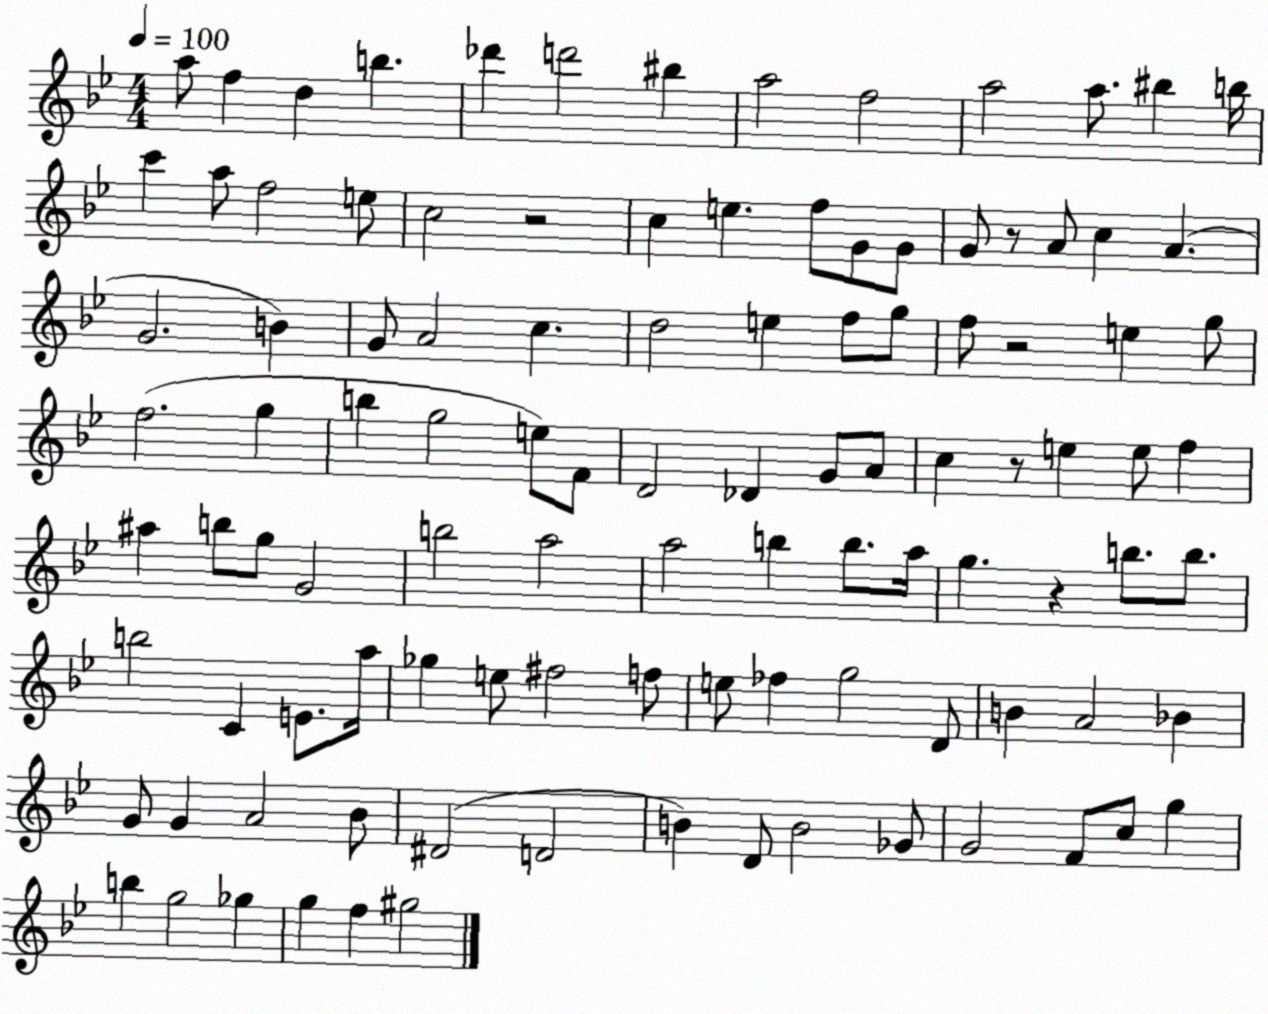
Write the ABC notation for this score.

X:1
T:
M:4/4
L:1/8
Q:1/4=100
K:Bb
a f2 d2 =b3 | _d'2 =d'4 ^b2 | a4 f4 | a4 a3/2 ^b2 =b/2 |
c'2 a f4 =e | c4 z4 | c2 =e3 f G G | G z A c2 (A3 |
G6 =B2) | G A4 c3 | d4 =e2 f g | f z4 =e2 g |
(f6 g2 | =b2 g4 =e) F | D4 _D2 G A | c2 z =e2 =e f2 |
^a2 =b g G4 | =b4 a4 | a4 =b2 =b3/2 a/2 | g3 z2 =b3/2 =b3/2 |
=b4 C2 =E3/2 a/2 | _g2 =e ^f4 =f | =e _f2 g4 D | =B2 A4 _B2 |
G G2 A4 B | (^D4 =D4 | =B2) D =B4 _G | G4 F c g2 |
=b2 g4 _g2 | g2 f2 ^g4 |]